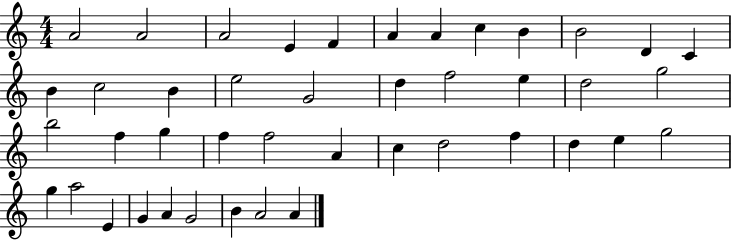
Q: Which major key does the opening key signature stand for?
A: C major